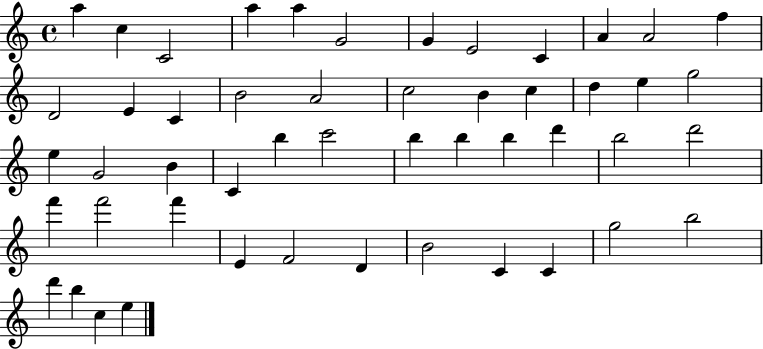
{
  \clef treble
  \time 4/4
  \defaultTimeSignature
  \key c \major
  a''4 c''4 c'2 | a''4 a''4 g'2 | g'4 e'2 c'4 | a'4 a'2 f''4 | \break d'2 e'4 c'4 | b'2 a'2 | c''2 b'4 c''4 | d''4 e''4 g''2 | \break e''4 g'2 b'4 | c'4 b''4 c'''2 | b''4 b''4 b''4 d'''4 | b''2 d'''2 | \break f'''4 f'''2 f'''4 | e'4 f'2 d'4 | b'2 c'4 c'4 | g''2 b''2 | \break d'''4 b''4 c''4 e''4 | \bar "|."
}